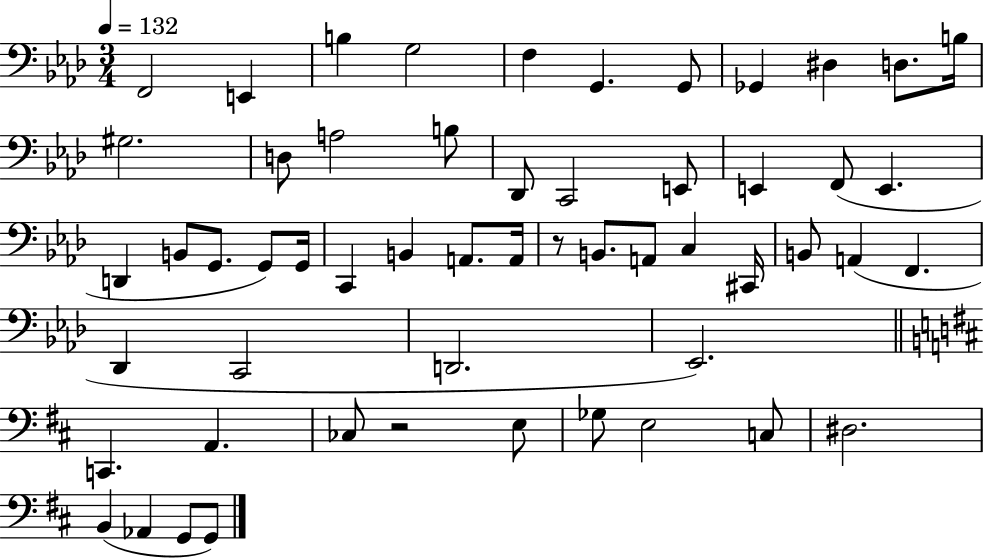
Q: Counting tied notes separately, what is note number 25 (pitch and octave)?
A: G2